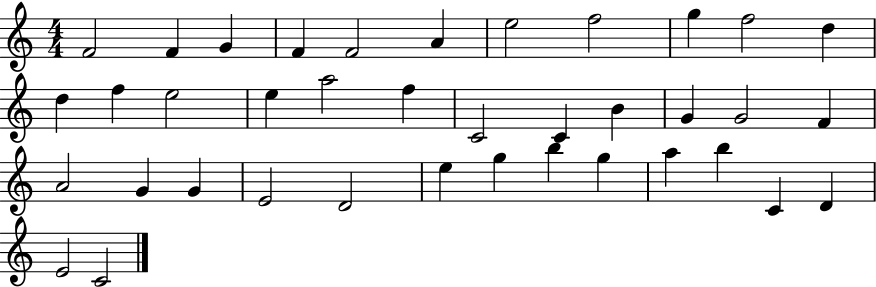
X:1
T:
M:4/4
L:1/8
K:C
F4 F2 G2 | F2 F4 A2 | e4 f4 | g2 f4 d2 |
d2 f2 e4 | e2 a4 f2 | C4 C2 B2 | G2 G4 F2 |
A4 G2 G2 | E4 D4 | e2 g2 b2 g2 | a2 b2 C2 D2 |
E4 C4 |]